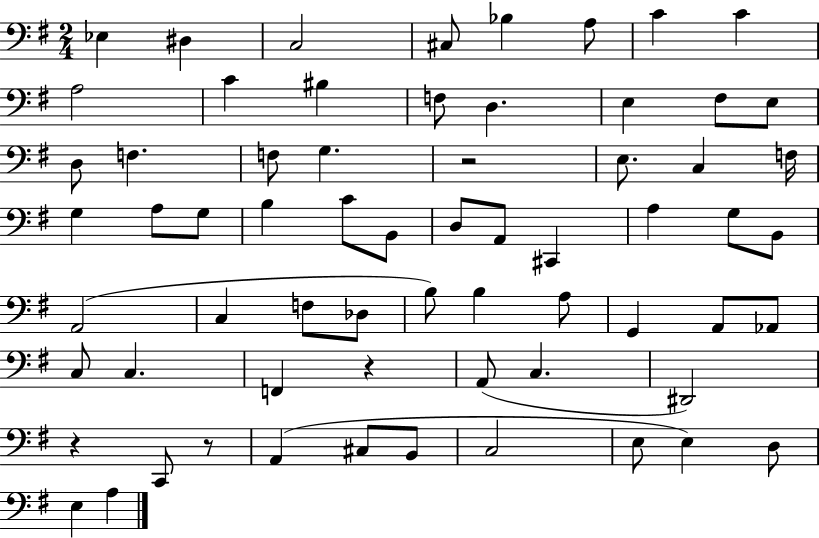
Eb3/q D#3/q C3/h C#3/e Bb3/q A3/e C4/q C4/q A3/h C4/q B#3/q F3/e D3/q. E3/q F#3/e E3/e D3/e F3/q. F3/e G3/q. R/h E3/e. C3/q F3/s G3/q A3/e G3/e B3/q C4/e B2/e D3/e A2/e C#2/q A3/q G3/e B2/e A2/h C3/q F3/e Db3/e B3/e B3/q A3/e G2/q A2/e Ab2/e C3/e C3/q. F2/q R/q A2/e C3/q. D#2/h R/q C2/e R/e A2/q C#3/e B2/e C3/h E3/e E3/q D3/e E3/q A3/q